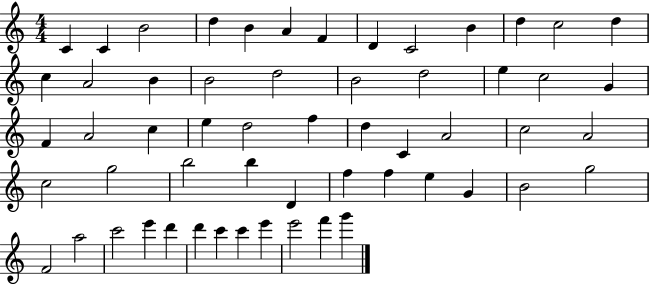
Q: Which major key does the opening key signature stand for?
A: C major